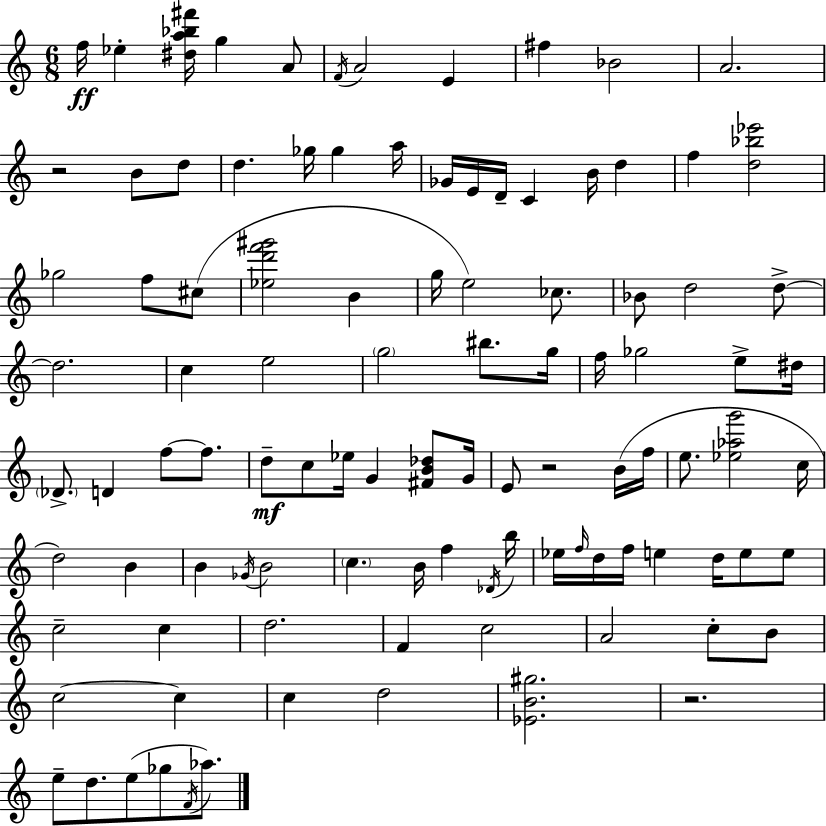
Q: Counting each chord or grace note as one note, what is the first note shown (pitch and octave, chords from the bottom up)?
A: F5